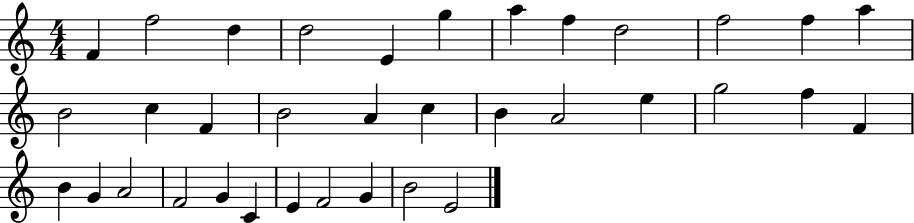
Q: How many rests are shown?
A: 0